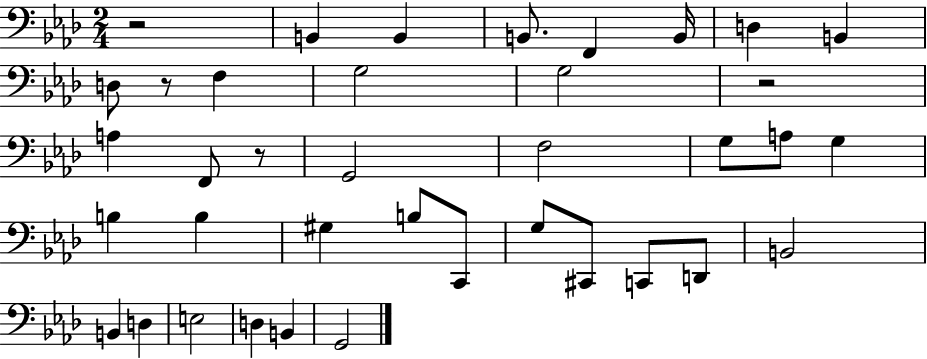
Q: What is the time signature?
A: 2/4